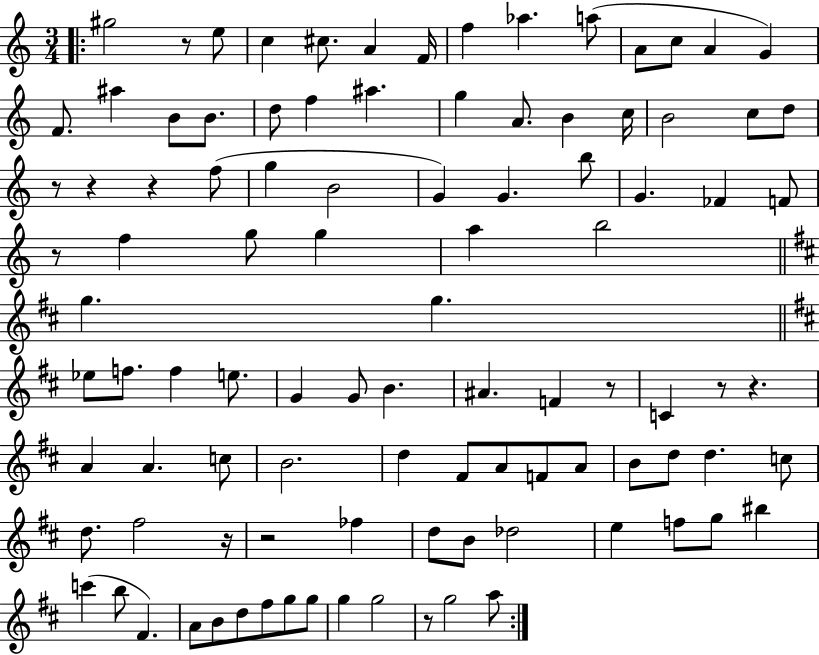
{
  \clef treble
  \numericTimeSignature
  \time 3/4
  \key c \major
  \repeat volta 2 { \bar ".|:" gis''2 r8 e''8 | c''4 cis''8. a'4 f'16 | f''4 aes''4. a''8( | a'8 c''8 a'4 g'4) | \break f'8. ais''4 b'8 b'8. | d''8 f''4 ais''4. | g''4 a'8. b'4 c''16 | b'2 c''8 d''8 | \break r8 r4 r4 f''8( | g''4 b'2 | g'4) g'4. b''8 | g'4. fes'4 f'8 | \break r8 f''4 g''8 g''4 | a''4 b''2 | \bar "||" \break \key d \major g''4. g''4. | \bar "||" \break \key d \major ees''8 f''8. f''4 e''8. | g'4 g'8 b'4. | ais'4. f'4 r8 | c'4 r8 r4. | \break a'4 a'4. c''8 | b'2. | d''4 fis'8 a'8 f'8 a'8 | b'8 d''8 d''4. c''8 | \break d''8. fis''2 r16 | r2 fes''4 | d''8 b'8 des''2 | e''4 f''8 g''8 bis''4 | \break c'''4( b''8 fis'4.) | a'8 b'8 d''8 fis''8 g''8 g''8 | g''4 g''2 | r8 g''2 a''8 | \break }
}